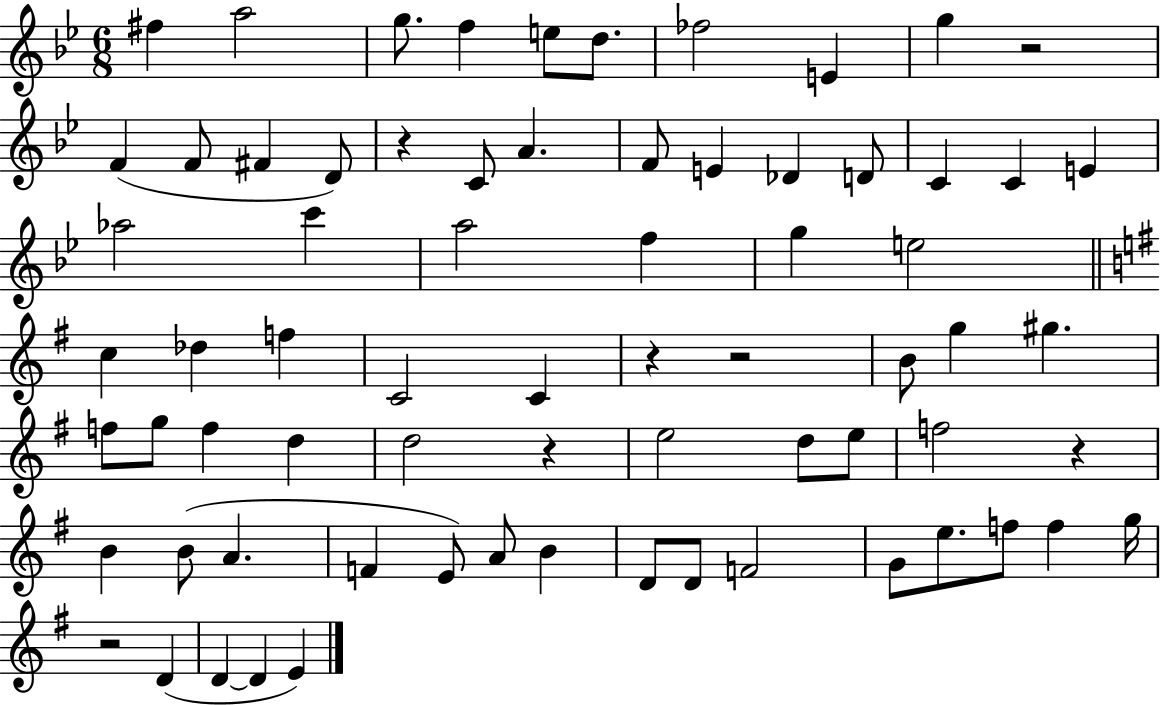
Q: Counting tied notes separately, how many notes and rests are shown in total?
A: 71